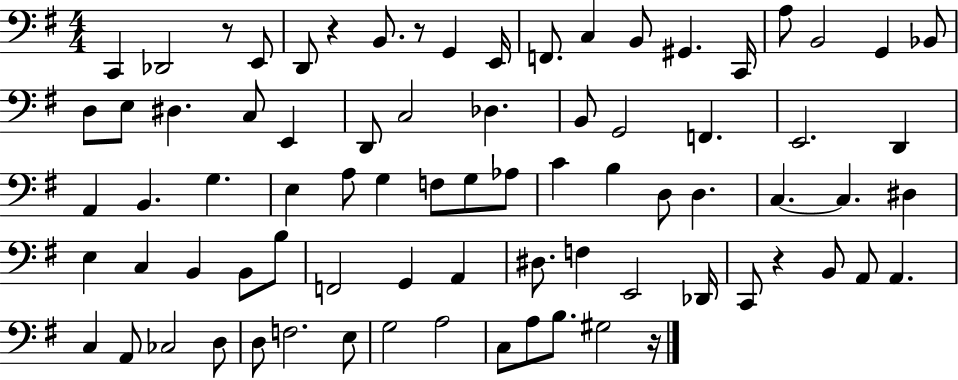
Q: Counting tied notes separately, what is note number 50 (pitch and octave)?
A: B3